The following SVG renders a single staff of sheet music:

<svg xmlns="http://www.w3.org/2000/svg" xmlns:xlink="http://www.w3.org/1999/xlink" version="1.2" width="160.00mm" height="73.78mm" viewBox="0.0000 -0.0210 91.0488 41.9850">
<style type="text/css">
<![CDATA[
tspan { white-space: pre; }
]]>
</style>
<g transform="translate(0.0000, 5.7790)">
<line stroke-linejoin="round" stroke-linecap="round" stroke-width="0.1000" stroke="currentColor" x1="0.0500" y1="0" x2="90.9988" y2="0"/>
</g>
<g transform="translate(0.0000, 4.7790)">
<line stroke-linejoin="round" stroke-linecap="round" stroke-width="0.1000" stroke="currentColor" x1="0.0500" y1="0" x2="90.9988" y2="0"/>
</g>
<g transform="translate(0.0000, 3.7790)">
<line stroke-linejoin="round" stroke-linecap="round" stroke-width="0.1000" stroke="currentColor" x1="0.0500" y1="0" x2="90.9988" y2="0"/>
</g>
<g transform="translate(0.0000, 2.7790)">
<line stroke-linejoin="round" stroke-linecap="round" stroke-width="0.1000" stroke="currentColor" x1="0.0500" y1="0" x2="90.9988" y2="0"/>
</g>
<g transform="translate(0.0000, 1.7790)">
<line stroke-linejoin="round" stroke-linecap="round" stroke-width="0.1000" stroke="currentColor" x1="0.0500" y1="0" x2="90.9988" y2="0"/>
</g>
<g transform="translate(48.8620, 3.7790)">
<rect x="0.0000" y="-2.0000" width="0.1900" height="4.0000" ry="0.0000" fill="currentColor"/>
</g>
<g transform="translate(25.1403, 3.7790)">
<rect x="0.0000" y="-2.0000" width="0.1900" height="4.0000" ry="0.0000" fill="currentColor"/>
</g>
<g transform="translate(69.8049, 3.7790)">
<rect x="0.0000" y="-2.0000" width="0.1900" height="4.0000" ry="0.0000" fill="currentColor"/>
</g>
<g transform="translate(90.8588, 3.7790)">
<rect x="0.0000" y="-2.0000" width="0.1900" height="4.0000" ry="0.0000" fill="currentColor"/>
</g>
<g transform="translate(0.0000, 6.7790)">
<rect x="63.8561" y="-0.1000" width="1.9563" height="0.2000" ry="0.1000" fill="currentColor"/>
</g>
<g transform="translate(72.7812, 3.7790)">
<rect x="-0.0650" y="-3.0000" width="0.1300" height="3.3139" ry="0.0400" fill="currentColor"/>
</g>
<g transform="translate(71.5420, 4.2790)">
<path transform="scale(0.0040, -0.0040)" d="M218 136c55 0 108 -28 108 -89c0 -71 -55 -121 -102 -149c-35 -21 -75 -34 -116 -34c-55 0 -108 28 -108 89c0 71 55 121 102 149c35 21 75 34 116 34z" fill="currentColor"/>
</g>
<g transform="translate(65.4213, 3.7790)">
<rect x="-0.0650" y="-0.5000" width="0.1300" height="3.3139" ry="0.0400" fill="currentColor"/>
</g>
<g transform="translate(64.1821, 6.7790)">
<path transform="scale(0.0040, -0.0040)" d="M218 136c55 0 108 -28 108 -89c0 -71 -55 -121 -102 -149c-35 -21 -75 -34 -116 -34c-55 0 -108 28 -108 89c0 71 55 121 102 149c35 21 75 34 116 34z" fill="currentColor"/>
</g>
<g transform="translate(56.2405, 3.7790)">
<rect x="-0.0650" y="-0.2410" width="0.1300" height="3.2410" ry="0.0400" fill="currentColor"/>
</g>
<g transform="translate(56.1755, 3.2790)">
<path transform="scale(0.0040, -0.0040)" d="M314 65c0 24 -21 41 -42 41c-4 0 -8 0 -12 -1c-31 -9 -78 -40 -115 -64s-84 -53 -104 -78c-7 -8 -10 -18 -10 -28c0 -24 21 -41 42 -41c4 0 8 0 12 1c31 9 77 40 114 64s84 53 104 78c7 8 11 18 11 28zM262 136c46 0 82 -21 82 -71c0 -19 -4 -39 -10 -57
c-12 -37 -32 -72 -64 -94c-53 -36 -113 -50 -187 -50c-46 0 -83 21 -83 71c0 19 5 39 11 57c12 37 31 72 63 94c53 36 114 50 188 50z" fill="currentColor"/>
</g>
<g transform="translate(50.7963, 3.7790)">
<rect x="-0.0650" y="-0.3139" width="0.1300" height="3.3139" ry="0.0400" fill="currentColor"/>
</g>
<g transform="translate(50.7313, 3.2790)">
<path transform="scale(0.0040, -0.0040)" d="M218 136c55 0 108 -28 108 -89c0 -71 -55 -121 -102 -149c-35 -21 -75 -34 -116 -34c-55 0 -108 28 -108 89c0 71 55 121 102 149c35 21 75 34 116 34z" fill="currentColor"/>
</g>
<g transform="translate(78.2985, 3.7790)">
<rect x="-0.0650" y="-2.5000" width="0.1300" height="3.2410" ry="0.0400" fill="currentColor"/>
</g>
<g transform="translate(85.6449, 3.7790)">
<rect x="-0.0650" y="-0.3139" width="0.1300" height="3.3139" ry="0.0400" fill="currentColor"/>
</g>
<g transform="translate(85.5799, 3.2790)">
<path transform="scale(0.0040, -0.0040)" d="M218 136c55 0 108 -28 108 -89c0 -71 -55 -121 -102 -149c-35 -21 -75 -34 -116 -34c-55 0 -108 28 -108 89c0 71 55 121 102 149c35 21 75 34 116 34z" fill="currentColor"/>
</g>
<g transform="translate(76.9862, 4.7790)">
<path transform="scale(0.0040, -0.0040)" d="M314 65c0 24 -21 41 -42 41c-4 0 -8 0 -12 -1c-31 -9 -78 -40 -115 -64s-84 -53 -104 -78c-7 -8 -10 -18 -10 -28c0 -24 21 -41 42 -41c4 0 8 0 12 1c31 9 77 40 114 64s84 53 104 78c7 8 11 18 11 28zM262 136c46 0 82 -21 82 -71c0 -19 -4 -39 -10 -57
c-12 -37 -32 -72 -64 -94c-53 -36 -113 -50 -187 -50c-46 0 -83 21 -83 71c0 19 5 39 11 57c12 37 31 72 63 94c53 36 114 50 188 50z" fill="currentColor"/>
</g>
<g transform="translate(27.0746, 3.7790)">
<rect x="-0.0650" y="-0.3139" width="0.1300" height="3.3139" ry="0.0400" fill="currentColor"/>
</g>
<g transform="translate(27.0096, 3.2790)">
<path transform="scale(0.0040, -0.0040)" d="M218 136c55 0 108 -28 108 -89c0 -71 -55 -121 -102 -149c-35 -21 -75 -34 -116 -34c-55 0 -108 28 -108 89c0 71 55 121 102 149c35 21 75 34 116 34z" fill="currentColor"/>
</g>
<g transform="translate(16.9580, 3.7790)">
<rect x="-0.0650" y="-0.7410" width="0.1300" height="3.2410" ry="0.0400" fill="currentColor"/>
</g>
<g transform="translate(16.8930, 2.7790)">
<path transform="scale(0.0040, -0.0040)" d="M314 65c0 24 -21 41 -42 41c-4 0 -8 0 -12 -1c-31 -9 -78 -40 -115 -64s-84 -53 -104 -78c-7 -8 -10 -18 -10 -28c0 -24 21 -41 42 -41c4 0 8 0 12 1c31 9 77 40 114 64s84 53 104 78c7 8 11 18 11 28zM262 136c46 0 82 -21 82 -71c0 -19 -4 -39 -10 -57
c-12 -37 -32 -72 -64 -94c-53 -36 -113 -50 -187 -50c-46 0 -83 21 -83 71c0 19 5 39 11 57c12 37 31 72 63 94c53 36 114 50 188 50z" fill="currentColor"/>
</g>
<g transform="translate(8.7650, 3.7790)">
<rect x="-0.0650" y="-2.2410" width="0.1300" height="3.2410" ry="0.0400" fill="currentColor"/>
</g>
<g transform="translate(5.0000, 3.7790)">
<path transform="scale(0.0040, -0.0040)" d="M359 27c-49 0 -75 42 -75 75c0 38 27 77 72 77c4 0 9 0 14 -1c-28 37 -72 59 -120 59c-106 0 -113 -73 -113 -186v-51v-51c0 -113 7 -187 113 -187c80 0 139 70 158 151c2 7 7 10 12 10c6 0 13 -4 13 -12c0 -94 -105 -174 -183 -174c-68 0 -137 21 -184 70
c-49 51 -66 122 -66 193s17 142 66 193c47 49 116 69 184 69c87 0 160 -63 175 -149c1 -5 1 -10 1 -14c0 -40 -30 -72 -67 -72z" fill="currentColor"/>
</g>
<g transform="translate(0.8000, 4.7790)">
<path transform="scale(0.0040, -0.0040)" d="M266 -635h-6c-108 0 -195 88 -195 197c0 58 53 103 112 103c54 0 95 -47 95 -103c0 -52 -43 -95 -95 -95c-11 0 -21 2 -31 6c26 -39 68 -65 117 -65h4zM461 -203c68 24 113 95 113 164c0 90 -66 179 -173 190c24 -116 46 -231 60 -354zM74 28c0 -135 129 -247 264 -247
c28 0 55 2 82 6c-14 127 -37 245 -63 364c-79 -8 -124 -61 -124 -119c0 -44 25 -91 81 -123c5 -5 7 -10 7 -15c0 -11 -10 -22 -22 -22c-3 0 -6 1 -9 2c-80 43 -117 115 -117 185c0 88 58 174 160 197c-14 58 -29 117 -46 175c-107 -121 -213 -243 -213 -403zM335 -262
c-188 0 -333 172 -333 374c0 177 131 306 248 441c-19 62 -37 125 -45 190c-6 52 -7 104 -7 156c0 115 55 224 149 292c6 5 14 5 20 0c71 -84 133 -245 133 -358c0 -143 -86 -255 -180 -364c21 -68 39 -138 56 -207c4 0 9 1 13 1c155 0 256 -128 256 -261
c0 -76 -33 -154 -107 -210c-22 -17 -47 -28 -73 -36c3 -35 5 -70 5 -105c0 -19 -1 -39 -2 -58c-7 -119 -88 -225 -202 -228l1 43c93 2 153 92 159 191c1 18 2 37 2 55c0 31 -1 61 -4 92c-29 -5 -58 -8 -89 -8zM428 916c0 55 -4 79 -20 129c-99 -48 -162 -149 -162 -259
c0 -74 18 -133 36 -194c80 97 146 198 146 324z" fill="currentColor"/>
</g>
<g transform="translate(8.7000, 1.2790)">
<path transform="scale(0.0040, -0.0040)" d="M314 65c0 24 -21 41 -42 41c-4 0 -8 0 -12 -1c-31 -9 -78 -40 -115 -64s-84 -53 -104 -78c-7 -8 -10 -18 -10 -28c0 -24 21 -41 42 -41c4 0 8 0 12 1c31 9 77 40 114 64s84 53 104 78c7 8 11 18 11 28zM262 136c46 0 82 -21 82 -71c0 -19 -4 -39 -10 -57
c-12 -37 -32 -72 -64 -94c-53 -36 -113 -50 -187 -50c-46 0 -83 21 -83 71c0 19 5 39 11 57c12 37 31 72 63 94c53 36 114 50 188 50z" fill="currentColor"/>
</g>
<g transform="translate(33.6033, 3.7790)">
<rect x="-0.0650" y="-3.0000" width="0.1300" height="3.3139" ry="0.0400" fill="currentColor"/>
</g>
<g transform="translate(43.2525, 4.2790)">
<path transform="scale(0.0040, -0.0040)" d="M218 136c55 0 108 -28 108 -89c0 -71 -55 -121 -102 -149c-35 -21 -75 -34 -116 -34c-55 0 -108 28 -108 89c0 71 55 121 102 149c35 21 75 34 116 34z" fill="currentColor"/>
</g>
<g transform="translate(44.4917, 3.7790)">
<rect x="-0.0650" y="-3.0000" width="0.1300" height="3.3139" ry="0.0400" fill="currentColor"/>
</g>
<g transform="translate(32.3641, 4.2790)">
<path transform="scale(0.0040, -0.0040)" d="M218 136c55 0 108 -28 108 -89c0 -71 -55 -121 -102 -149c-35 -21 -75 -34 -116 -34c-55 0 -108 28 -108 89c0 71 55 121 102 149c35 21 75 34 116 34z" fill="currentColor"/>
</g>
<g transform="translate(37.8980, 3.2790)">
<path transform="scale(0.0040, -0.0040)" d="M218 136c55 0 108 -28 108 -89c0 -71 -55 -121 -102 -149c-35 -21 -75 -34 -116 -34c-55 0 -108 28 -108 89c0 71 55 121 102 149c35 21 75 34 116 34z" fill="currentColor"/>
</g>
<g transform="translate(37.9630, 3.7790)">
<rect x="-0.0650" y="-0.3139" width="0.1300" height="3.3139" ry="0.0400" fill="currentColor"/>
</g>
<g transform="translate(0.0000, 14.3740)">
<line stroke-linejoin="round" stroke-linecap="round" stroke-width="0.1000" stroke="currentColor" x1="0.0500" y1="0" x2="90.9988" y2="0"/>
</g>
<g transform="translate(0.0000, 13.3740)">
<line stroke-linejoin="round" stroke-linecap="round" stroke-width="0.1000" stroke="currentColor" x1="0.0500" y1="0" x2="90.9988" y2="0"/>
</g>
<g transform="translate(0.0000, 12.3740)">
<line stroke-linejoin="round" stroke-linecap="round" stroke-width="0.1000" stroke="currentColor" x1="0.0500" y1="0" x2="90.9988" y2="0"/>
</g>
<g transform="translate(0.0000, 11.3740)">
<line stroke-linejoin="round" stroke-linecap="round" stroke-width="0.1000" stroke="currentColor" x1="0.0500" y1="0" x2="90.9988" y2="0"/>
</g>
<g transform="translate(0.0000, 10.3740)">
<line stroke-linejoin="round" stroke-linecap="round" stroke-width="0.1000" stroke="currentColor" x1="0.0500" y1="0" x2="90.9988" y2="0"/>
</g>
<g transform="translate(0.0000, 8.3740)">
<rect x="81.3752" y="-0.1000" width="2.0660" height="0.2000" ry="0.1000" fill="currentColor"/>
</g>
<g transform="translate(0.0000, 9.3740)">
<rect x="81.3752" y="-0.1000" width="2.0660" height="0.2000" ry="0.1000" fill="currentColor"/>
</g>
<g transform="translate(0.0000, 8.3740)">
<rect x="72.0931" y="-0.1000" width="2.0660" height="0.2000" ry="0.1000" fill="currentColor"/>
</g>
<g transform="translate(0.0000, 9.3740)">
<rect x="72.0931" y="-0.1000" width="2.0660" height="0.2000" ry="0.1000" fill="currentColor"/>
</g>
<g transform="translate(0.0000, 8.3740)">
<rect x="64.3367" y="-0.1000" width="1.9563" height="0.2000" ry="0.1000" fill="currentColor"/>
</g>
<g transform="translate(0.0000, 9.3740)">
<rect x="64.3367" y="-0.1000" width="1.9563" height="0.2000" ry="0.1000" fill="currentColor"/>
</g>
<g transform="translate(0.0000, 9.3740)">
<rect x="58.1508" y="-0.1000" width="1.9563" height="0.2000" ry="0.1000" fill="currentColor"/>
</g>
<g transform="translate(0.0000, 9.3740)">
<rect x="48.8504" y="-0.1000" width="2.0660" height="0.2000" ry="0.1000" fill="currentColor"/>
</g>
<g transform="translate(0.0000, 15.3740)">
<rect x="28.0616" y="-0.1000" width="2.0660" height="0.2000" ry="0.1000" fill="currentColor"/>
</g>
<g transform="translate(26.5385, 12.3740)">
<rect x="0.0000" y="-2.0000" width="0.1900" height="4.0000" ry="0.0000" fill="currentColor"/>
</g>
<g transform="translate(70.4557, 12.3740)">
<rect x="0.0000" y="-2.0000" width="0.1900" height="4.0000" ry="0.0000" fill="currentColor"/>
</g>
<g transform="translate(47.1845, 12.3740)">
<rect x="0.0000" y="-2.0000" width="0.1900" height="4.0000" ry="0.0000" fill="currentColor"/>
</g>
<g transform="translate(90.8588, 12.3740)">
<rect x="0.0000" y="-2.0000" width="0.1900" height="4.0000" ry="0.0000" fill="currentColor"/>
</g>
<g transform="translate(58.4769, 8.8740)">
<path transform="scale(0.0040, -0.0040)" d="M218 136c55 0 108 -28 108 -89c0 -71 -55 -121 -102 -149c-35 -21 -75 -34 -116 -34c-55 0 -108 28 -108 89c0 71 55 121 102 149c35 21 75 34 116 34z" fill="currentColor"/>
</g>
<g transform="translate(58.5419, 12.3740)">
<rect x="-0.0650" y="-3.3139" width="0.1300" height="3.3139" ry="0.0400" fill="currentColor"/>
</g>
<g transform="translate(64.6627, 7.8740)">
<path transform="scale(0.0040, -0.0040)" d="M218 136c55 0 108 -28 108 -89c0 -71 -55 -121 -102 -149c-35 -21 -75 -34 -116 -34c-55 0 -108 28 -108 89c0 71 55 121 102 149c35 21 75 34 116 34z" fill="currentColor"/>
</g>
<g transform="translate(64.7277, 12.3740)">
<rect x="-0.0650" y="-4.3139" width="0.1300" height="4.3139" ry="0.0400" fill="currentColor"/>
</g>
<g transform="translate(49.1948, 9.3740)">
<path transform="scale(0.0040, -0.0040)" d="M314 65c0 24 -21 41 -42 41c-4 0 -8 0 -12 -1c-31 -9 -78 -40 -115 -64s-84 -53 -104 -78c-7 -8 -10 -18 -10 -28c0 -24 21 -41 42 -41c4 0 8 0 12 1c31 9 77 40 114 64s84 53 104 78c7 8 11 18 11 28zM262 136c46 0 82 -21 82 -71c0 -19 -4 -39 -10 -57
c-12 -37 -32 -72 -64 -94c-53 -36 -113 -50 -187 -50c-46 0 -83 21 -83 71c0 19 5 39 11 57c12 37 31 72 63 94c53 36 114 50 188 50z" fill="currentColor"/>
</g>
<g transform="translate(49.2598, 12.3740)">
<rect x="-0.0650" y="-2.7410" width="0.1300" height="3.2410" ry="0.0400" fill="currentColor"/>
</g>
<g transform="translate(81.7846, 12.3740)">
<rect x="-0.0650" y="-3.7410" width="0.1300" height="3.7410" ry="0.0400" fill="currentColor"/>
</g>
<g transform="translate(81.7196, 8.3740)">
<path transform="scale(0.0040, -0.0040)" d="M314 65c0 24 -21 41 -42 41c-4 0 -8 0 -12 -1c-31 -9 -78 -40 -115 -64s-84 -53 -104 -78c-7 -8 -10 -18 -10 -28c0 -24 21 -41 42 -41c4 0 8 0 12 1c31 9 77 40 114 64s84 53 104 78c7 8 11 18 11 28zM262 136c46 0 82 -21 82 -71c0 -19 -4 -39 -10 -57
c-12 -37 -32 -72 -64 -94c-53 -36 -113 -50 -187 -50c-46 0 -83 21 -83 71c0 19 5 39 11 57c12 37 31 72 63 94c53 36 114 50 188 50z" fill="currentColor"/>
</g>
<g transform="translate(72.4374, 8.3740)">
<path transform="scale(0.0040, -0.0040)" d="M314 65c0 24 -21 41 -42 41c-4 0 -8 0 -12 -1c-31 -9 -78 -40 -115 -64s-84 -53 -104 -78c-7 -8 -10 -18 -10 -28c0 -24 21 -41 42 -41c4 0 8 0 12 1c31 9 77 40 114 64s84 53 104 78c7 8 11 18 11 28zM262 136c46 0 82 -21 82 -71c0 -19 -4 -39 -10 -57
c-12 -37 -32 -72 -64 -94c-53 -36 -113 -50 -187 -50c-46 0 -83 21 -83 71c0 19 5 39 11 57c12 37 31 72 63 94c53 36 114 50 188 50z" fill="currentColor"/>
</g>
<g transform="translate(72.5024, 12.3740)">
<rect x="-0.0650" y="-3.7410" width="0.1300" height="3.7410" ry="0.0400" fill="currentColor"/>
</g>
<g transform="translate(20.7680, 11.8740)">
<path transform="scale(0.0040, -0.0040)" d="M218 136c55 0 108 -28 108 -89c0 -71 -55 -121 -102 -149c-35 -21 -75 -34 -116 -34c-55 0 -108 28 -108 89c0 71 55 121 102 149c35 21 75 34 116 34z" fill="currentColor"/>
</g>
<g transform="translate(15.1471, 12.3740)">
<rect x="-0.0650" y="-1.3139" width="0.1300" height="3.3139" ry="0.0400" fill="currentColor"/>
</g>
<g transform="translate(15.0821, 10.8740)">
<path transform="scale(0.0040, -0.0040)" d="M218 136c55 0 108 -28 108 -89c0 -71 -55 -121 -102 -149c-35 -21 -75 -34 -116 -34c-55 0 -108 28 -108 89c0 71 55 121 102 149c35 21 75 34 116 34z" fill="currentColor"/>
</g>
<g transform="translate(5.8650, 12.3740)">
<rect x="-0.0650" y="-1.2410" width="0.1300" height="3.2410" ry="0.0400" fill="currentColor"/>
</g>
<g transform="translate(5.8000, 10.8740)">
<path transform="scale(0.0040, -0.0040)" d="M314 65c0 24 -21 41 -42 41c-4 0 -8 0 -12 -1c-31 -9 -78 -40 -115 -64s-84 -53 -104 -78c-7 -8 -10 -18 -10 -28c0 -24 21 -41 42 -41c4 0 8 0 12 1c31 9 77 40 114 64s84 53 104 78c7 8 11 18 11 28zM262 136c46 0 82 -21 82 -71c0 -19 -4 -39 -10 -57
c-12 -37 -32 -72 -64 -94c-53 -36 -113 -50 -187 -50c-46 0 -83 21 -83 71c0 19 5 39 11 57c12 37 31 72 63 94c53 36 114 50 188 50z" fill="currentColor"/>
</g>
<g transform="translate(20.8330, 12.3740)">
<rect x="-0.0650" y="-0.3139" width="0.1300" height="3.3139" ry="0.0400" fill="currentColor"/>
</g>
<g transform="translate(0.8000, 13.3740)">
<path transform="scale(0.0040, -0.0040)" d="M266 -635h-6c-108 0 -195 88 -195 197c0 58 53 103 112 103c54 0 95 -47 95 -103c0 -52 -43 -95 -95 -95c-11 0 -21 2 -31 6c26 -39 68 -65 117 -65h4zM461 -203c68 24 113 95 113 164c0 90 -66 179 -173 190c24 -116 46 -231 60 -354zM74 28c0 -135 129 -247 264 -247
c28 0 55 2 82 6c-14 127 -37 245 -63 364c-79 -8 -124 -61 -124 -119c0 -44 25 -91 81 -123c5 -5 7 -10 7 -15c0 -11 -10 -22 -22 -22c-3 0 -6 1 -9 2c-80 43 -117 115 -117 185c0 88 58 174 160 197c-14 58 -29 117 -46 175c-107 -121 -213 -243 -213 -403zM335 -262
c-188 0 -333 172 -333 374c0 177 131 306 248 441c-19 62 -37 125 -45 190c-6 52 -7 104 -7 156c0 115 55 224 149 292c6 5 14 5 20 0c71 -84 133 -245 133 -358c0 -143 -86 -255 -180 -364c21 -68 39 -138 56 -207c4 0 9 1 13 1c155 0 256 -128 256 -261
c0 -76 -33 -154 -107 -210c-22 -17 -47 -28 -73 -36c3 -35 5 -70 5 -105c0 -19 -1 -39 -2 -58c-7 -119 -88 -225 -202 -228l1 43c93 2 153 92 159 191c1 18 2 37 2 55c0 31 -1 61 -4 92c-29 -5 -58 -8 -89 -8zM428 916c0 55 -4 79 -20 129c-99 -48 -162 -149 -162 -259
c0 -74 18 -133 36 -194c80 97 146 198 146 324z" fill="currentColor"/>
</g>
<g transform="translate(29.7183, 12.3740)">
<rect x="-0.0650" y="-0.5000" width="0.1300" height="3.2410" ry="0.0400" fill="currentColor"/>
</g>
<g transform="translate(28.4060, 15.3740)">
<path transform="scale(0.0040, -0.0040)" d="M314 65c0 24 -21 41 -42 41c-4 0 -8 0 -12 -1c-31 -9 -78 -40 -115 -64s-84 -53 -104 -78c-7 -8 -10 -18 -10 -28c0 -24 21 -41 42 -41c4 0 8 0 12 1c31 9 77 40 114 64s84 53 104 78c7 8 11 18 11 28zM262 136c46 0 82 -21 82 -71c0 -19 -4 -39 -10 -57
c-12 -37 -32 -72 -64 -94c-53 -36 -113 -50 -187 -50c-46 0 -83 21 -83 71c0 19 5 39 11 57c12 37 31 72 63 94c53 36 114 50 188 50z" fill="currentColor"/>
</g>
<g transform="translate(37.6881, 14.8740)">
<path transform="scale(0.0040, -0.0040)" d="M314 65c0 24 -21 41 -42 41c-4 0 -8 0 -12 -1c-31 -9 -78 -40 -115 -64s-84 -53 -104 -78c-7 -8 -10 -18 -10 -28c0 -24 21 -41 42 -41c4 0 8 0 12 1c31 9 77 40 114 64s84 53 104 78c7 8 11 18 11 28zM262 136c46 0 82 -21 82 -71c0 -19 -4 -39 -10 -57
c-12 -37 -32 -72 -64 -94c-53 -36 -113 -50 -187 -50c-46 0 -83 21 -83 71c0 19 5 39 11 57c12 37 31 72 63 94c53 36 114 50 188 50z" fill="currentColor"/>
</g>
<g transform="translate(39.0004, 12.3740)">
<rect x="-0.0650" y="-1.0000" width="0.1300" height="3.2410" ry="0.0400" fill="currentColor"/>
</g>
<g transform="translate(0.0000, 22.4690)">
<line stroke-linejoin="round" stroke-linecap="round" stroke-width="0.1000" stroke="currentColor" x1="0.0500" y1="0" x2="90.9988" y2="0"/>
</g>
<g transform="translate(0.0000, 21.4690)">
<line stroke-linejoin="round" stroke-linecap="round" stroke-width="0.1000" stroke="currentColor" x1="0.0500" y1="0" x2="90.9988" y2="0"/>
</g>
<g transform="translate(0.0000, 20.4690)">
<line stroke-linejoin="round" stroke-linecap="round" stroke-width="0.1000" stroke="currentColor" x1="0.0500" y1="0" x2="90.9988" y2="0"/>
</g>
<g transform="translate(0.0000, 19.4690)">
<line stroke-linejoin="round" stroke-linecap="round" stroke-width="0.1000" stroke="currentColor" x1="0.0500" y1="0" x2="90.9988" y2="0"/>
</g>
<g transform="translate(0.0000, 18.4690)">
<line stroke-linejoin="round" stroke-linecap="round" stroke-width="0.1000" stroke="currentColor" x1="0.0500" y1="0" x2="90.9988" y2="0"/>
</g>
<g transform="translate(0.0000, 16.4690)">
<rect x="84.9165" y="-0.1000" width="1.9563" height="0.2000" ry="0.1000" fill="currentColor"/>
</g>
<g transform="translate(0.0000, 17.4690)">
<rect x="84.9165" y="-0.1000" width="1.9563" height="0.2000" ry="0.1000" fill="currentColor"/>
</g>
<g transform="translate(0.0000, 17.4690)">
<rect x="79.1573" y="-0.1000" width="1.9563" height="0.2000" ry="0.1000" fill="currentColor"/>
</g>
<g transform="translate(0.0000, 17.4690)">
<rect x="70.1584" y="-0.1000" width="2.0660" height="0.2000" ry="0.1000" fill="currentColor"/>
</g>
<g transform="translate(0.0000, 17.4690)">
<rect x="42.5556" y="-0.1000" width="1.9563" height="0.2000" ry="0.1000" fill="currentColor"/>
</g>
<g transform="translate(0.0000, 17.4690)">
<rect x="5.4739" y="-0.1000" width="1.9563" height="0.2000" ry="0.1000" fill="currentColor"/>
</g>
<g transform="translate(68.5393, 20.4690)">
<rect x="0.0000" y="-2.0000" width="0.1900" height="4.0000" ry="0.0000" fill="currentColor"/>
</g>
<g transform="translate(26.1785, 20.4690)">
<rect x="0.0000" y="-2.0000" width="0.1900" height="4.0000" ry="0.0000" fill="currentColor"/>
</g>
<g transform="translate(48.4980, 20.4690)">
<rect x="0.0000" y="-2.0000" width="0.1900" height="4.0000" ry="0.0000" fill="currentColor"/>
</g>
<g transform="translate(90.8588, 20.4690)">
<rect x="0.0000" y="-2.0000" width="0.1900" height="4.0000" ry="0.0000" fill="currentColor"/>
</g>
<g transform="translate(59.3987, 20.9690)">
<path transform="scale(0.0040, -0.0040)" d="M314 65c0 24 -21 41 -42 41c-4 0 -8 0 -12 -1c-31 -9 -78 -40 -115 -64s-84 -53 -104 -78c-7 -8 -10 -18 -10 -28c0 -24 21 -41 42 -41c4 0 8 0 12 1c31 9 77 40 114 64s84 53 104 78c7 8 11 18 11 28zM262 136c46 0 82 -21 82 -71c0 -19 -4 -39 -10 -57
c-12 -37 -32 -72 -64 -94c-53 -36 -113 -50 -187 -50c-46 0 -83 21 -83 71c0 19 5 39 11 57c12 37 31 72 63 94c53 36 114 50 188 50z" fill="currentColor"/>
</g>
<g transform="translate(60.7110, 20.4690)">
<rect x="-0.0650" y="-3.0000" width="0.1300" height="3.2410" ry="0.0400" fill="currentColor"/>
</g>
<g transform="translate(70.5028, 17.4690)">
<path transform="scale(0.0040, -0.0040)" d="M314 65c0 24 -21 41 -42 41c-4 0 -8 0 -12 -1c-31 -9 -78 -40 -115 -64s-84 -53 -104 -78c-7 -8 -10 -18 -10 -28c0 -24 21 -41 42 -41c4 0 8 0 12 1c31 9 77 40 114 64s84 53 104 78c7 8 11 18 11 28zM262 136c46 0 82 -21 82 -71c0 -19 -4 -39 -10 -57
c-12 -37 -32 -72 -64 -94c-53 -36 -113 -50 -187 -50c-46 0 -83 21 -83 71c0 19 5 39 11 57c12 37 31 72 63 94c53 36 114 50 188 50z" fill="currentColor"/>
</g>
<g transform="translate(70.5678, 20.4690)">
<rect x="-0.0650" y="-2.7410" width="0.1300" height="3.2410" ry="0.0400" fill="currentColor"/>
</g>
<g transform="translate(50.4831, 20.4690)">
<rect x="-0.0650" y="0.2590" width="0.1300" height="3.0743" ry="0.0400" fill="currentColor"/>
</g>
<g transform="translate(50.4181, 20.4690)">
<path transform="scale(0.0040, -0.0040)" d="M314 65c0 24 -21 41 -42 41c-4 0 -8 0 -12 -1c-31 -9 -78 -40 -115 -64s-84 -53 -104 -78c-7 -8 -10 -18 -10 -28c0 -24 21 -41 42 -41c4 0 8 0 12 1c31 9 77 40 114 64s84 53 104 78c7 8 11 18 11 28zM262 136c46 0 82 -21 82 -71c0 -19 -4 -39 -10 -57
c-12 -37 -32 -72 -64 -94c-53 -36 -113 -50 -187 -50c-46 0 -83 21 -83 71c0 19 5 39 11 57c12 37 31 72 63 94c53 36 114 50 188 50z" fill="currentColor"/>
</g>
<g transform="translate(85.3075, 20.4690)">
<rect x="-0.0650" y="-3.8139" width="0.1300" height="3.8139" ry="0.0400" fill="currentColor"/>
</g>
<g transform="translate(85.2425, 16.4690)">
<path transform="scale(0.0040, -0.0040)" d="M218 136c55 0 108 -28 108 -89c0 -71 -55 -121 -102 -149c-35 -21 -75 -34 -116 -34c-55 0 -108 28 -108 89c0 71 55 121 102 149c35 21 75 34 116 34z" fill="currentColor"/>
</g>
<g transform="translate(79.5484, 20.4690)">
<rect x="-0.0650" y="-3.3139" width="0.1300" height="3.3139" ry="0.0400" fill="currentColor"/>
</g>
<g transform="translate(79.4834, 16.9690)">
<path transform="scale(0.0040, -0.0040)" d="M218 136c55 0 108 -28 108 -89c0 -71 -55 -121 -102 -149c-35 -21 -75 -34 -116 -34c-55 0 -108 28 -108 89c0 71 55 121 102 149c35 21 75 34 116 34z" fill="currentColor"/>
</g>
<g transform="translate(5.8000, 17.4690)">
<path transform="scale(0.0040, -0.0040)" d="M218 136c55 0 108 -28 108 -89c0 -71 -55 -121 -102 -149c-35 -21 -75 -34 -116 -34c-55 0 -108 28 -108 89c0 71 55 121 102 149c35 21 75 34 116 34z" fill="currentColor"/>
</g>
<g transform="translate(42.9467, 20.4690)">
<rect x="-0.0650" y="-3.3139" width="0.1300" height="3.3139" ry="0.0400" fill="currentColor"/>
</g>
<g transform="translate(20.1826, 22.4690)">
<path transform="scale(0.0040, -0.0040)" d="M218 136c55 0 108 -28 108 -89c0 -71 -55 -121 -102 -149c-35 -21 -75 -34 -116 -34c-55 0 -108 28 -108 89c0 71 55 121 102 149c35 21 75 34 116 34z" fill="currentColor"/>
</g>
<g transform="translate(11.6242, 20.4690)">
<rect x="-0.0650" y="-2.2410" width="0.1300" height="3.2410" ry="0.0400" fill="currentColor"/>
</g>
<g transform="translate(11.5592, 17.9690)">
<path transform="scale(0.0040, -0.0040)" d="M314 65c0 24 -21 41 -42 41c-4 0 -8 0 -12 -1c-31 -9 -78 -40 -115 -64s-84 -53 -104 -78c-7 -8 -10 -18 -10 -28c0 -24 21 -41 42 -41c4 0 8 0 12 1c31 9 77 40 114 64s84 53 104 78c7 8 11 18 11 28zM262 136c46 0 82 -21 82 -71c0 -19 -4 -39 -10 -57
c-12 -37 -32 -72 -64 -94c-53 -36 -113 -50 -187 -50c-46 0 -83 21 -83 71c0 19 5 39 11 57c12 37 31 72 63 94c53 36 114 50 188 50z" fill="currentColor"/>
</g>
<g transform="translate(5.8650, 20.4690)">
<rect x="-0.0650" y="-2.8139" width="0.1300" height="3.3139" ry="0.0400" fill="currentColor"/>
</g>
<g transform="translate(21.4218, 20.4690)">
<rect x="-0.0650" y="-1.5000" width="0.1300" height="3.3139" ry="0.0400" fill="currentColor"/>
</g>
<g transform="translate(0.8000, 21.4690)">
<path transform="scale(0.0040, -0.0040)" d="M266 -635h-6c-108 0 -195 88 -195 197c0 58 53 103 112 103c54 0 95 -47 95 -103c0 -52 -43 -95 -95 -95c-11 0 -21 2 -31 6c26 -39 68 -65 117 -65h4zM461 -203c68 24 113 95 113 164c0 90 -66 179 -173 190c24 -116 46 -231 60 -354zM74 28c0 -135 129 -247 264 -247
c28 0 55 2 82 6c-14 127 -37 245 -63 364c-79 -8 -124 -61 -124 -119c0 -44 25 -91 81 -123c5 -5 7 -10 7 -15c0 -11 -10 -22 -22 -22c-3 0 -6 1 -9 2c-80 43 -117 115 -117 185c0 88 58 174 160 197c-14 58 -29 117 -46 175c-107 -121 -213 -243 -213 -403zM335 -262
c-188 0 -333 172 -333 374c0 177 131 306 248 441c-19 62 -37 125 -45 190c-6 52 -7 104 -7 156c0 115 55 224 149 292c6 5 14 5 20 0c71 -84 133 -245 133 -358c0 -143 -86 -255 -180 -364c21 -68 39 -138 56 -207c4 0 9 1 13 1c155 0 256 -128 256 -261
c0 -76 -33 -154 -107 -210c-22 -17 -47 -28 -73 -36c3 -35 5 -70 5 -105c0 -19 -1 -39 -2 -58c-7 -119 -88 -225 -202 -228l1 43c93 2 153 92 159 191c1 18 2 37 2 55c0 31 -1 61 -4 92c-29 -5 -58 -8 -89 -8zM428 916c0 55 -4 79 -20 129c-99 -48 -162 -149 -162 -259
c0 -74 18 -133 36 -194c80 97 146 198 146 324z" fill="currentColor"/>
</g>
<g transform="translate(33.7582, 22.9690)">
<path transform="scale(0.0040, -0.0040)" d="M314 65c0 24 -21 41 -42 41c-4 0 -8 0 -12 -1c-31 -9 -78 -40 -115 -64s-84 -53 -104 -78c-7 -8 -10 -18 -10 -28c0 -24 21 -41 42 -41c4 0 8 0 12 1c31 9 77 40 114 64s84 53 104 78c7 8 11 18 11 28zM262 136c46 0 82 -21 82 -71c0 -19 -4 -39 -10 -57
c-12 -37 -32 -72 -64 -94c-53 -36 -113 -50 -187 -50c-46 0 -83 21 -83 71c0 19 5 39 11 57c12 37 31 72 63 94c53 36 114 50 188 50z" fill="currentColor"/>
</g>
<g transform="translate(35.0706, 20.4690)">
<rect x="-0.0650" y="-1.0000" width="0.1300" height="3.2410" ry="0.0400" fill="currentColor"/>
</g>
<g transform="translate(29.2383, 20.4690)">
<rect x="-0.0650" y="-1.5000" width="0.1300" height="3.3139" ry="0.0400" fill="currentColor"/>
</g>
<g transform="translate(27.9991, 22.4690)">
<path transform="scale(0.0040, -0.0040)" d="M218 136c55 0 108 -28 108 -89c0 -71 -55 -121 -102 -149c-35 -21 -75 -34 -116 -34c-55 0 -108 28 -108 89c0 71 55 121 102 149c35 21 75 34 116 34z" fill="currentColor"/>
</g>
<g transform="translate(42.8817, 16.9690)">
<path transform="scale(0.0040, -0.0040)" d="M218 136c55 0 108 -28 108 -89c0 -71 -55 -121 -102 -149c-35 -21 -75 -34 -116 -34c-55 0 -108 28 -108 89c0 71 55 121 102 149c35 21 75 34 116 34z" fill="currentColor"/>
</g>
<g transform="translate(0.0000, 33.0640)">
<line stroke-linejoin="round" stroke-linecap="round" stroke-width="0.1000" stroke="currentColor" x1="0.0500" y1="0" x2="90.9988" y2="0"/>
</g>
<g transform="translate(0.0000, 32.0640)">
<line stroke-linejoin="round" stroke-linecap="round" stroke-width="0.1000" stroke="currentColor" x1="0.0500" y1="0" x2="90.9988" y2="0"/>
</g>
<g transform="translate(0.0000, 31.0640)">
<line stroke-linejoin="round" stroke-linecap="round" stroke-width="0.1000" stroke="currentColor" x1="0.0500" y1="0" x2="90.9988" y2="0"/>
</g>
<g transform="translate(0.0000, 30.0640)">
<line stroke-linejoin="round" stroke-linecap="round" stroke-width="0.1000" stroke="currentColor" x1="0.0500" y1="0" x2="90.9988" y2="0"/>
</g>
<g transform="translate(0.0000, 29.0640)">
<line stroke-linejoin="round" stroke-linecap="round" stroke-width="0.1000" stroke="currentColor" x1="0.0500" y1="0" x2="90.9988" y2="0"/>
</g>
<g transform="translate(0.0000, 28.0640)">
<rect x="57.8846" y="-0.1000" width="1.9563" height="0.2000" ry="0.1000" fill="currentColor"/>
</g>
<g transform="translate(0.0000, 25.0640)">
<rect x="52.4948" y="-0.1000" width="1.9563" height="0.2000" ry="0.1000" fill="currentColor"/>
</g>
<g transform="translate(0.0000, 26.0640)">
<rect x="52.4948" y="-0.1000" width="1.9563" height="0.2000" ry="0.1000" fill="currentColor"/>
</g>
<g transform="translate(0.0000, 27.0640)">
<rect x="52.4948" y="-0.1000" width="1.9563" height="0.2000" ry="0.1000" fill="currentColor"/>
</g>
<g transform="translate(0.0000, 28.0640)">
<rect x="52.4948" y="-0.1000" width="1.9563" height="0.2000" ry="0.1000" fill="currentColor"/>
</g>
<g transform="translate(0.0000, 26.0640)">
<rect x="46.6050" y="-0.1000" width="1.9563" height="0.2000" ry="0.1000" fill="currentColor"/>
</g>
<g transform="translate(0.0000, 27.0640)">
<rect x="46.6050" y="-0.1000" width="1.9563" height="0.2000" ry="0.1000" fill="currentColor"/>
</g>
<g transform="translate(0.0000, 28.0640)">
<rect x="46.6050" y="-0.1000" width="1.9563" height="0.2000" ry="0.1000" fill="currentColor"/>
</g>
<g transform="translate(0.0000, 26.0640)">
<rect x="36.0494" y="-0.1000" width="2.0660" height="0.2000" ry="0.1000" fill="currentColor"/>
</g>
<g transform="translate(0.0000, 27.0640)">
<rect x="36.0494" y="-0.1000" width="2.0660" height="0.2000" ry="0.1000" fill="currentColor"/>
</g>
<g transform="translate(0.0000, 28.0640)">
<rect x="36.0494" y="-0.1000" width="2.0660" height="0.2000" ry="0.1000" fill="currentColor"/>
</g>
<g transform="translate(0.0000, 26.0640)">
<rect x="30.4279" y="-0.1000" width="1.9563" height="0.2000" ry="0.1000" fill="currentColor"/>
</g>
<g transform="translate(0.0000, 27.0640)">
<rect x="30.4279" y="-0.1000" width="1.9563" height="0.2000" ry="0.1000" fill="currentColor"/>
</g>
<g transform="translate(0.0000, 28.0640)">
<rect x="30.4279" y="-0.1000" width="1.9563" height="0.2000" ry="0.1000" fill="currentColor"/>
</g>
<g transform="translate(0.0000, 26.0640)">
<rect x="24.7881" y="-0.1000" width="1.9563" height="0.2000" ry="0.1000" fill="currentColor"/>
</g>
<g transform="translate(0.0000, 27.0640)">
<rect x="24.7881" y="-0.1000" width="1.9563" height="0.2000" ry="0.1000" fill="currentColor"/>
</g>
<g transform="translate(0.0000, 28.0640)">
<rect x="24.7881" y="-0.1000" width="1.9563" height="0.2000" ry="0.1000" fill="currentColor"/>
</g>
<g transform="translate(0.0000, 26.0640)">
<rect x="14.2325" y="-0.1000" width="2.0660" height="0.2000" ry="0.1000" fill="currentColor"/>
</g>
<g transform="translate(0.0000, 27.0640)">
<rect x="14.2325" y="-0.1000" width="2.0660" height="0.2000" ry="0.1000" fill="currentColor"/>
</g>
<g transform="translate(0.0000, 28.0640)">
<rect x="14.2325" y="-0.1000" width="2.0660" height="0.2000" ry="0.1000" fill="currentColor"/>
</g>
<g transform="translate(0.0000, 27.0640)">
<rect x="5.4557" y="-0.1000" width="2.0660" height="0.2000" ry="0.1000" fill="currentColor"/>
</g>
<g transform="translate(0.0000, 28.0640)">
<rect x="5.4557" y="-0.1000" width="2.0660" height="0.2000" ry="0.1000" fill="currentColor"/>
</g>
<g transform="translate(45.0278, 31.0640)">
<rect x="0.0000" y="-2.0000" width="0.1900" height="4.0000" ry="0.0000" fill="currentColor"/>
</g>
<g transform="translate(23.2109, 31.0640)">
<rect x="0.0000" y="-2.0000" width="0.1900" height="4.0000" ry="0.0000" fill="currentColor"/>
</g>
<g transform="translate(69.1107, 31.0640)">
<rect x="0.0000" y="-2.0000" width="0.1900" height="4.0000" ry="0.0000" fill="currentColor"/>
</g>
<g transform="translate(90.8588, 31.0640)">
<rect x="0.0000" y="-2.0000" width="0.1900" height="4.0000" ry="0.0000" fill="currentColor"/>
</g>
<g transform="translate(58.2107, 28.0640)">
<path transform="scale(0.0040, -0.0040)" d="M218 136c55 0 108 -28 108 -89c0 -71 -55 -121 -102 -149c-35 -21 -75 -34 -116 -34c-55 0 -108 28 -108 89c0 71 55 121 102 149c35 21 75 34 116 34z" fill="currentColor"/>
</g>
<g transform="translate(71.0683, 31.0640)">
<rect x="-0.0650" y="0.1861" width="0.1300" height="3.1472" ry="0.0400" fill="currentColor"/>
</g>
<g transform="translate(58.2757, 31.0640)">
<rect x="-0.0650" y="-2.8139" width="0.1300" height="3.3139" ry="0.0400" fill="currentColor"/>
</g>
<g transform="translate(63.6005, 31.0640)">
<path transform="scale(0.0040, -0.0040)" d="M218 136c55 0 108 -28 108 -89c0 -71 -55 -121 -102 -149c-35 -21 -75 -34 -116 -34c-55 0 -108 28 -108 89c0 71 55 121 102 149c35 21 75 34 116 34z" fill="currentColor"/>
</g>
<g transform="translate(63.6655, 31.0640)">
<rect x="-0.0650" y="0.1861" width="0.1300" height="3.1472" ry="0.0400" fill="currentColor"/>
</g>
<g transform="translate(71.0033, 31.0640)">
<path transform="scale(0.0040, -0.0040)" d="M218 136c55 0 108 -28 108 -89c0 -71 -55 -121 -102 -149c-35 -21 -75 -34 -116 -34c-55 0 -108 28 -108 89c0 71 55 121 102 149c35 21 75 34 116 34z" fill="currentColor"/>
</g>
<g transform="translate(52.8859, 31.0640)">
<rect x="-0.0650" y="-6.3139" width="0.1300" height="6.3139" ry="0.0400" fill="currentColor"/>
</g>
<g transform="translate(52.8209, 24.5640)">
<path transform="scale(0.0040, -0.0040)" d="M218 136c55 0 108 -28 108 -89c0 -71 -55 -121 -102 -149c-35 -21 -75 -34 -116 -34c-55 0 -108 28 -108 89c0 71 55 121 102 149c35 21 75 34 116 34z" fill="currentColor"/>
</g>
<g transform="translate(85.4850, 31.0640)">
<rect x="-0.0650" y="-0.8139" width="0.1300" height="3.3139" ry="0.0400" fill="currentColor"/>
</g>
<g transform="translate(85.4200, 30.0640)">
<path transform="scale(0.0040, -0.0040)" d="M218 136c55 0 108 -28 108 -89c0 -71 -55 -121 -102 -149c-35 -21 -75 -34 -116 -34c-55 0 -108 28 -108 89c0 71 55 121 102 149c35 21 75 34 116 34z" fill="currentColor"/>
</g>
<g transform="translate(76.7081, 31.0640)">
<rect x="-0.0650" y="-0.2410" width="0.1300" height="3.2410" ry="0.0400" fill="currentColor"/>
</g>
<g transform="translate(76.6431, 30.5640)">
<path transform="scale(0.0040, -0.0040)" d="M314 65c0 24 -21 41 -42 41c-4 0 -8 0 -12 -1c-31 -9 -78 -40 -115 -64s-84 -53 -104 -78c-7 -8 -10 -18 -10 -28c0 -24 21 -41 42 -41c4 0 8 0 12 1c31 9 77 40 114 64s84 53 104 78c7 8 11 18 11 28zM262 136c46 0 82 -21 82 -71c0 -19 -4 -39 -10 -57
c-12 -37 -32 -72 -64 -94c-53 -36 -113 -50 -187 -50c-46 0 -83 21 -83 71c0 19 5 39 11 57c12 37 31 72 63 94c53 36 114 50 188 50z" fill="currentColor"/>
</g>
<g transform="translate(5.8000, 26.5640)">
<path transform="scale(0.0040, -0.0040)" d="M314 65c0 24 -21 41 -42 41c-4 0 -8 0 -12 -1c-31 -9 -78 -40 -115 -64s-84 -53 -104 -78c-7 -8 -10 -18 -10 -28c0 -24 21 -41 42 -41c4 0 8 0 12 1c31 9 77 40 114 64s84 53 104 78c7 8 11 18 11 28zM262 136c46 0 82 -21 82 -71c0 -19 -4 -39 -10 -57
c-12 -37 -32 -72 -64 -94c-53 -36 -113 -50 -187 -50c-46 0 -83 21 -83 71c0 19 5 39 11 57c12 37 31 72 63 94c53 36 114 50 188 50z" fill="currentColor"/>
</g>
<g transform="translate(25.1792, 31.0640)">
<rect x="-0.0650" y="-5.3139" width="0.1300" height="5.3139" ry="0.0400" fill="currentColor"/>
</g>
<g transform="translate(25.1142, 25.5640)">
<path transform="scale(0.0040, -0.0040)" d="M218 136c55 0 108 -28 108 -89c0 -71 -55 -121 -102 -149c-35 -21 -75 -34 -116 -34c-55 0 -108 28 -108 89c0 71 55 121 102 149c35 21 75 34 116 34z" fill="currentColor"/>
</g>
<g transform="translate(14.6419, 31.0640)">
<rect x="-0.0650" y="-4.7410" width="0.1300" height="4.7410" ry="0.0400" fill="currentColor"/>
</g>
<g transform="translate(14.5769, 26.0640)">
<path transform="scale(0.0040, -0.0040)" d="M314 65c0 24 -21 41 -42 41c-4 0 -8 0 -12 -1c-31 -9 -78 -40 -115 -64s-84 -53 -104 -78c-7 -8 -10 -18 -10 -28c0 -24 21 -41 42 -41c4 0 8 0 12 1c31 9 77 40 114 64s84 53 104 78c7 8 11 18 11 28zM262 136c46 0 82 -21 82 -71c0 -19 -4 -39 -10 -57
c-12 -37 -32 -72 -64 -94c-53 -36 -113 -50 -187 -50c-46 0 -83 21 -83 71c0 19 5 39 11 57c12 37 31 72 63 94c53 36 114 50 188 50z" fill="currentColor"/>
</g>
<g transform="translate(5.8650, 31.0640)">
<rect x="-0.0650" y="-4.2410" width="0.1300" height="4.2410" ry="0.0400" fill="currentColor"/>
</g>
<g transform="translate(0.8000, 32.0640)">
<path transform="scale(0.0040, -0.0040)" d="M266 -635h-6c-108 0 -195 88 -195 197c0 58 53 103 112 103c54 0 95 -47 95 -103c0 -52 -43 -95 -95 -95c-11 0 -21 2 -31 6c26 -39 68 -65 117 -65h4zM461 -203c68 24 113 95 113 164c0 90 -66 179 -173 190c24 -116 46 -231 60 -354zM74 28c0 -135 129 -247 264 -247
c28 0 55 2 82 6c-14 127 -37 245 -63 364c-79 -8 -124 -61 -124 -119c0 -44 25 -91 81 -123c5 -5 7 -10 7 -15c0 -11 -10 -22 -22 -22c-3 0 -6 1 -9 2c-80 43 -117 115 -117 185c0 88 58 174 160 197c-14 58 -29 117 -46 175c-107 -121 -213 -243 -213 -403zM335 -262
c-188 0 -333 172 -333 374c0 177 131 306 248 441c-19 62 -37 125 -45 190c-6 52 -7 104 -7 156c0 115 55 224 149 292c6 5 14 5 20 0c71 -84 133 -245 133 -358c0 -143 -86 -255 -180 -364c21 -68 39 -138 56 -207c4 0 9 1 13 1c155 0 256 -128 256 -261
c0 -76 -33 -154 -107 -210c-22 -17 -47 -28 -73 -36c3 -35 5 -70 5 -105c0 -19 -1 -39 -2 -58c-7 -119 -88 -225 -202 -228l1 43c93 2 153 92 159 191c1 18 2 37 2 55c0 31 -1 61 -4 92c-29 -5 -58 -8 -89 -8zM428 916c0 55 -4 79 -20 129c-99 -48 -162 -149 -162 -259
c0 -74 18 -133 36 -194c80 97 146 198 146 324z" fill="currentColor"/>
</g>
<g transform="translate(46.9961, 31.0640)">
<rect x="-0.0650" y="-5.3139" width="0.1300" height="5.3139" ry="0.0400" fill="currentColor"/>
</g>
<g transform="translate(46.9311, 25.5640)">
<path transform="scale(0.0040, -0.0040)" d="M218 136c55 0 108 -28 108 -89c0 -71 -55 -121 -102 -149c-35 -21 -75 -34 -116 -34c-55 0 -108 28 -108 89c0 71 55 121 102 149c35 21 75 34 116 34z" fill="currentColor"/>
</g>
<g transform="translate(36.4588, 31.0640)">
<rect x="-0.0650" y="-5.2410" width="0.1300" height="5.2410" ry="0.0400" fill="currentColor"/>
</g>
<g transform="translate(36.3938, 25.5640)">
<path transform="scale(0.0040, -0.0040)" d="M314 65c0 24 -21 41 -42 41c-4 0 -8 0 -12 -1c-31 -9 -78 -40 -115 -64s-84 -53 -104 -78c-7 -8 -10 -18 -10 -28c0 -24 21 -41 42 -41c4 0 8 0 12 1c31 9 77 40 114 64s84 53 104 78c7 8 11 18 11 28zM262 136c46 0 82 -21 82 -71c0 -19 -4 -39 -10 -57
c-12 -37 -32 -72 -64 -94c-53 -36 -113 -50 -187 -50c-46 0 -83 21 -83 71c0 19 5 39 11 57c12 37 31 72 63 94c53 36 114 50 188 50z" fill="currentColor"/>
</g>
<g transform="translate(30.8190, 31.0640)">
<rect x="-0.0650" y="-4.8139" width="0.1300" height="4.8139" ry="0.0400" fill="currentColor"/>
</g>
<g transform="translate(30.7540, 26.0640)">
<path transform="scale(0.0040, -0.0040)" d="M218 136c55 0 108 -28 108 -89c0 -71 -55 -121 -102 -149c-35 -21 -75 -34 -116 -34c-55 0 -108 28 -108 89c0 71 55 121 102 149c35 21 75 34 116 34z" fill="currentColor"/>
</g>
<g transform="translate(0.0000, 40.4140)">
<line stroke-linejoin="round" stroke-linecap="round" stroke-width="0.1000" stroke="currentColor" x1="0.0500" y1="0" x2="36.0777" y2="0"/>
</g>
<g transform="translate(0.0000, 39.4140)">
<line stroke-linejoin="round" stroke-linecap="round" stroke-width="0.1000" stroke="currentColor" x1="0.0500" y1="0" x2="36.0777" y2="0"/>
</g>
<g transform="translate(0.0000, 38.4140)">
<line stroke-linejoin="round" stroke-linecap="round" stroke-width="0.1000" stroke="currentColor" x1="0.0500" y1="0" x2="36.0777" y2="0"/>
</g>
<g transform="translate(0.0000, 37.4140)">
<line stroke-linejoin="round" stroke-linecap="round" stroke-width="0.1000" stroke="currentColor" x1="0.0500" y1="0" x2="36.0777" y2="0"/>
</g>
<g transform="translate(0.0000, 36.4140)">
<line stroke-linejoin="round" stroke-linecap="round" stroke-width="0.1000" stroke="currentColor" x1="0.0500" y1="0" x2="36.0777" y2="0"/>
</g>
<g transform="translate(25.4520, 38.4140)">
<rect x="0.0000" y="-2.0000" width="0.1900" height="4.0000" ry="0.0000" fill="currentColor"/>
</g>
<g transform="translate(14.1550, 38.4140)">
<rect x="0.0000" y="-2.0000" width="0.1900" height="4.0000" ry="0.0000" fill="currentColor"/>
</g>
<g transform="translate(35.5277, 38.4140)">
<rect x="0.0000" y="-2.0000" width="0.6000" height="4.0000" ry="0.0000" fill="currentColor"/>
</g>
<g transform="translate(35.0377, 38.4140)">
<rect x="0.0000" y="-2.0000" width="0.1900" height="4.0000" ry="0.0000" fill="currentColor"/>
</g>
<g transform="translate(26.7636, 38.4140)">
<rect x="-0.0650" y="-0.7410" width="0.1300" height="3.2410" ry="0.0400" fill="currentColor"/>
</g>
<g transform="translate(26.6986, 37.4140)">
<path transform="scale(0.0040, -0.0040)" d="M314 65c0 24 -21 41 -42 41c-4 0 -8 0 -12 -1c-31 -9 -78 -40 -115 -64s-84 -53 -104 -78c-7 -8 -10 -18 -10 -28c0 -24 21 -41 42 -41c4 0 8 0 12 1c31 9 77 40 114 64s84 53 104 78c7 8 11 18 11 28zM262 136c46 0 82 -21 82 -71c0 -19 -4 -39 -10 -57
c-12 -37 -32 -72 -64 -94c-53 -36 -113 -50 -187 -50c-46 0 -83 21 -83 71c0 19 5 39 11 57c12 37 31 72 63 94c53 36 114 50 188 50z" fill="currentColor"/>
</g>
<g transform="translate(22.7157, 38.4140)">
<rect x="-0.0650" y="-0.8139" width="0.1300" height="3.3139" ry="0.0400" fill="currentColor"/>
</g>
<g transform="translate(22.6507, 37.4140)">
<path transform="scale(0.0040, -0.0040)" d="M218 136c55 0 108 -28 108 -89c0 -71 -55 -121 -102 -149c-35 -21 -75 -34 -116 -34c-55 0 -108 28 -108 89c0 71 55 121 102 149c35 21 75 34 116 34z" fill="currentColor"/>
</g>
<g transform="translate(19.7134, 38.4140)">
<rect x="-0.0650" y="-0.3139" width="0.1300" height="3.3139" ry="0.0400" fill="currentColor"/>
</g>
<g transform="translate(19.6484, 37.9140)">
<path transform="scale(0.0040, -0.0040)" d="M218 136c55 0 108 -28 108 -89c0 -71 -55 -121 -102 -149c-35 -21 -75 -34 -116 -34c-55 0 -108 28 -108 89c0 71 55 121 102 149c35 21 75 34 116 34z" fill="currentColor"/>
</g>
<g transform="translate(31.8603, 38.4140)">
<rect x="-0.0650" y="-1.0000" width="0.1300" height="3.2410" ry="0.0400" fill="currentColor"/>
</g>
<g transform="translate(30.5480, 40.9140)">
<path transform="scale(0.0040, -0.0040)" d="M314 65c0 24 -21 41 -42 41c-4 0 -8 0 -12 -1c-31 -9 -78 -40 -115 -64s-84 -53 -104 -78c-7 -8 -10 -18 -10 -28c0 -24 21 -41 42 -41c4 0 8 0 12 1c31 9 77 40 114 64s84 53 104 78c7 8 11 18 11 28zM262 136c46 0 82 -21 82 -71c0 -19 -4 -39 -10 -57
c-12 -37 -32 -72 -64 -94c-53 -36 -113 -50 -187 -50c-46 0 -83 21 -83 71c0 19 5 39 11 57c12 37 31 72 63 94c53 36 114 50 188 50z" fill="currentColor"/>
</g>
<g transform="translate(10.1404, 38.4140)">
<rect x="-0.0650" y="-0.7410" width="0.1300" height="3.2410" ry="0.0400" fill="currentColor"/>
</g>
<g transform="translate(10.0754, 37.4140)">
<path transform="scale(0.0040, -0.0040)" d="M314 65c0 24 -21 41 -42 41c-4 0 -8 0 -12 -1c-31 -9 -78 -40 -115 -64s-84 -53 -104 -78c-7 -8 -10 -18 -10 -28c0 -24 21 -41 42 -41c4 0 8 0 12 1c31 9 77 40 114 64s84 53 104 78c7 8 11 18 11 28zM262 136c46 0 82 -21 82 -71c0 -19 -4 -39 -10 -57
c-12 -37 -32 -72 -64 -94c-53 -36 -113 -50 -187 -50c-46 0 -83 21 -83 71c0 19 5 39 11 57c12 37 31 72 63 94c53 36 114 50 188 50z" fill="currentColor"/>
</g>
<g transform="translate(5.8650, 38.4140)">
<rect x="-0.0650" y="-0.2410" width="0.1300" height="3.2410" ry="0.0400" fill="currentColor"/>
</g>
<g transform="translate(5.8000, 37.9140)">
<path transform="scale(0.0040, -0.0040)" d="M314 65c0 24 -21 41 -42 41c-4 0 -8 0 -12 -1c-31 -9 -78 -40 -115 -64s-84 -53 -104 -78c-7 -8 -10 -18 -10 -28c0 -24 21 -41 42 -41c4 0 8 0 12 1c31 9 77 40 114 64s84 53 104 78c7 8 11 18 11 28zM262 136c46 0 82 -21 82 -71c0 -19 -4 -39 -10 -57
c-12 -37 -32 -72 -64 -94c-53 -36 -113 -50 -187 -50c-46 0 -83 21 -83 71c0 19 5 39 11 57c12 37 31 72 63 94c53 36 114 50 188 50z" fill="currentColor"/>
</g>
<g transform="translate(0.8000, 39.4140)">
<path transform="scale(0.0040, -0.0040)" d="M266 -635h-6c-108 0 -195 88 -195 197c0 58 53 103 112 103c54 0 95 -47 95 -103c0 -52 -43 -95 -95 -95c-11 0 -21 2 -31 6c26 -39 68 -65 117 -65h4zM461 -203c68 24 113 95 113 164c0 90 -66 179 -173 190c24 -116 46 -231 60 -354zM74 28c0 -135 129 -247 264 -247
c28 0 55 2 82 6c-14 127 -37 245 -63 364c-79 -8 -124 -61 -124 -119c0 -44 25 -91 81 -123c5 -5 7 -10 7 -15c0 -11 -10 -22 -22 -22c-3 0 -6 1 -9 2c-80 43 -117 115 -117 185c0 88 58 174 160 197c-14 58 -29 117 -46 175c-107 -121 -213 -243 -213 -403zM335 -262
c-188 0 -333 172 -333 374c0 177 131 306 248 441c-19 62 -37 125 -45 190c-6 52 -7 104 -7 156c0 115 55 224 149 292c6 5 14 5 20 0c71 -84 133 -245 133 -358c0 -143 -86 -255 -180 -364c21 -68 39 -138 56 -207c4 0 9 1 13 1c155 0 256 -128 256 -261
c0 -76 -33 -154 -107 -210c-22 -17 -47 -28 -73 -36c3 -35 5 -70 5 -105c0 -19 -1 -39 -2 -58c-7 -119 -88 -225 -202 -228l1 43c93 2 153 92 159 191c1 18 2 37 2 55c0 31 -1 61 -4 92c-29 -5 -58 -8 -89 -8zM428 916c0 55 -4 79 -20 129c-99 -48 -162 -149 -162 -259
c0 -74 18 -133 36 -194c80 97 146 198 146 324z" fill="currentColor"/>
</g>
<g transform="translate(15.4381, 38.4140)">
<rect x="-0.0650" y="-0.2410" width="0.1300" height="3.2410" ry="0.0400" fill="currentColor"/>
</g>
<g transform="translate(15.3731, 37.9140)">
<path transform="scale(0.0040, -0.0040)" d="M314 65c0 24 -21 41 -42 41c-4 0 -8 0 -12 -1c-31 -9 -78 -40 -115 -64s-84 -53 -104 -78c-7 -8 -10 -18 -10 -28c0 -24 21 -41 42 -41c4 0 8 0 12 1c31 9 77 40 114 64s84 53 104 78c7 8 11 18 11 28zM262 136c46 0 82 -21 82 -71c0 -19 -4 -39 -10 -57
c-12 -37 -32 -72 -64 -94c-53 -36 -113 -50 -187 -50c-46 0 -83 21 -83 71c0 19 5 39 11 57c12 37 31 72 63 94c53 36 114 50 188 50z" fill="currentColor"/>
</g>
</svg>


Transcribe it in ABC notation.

X:1
T:
M:C
L:1/8
K:C
g4 d4 | c2 A2 c2 A2 | c2 c4 C2 | A2 G4 c2 |
e4 e2 c2 | C4 D4 | a4 b2 d'2 | c'4 c'4 |
a2 g4 E2 | E2 D4 b2 | B4 A4 | a4 b2 c'2 |
d'4 e'4 | f'2 e'2 f'4 | f'2 a'2 a2 B2 | B2 c4 d2 |
c4 d4 | c4 c2 d2 | d4 D4 |]